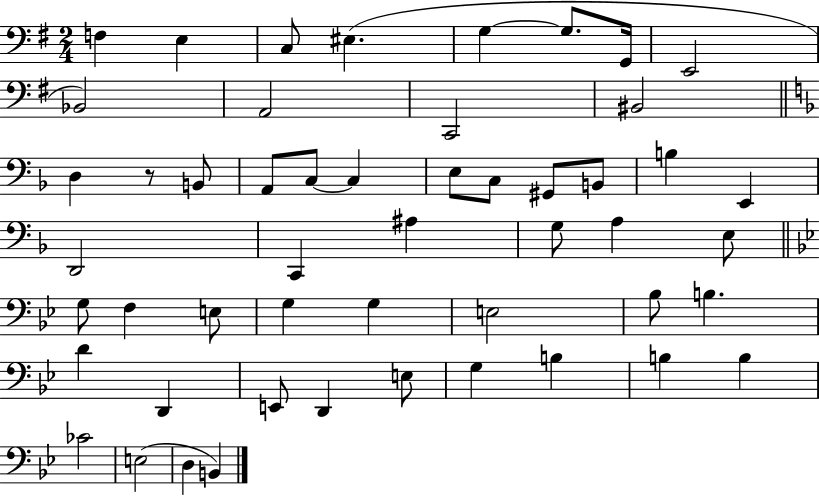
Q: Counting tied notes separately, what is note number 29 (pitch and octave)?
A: E3